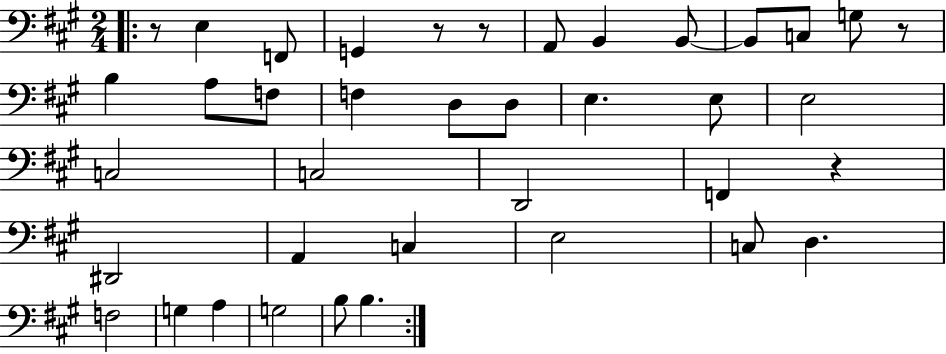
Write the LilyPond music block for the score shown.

{
  \clef bass
  \numericTimeSignature
  \time 2/4
  \key a \major
  \repeat volta 2 { \bar ".|:" r8 e4 f,8 | g,4 r8 r8 | a,8 b,4 b,8~ | b,8 c8 g8 r8 | \break b4 a8 f8 | f4 d8 d8 | e4. e8 | e2 | \break c2 | c2 | d,2 | f,4 r4 | \break dis,2 | a,4 c4 | e2 | c8 d4. | \break f2 | g4 a4 | g2 | b8 b4. | \break }
}